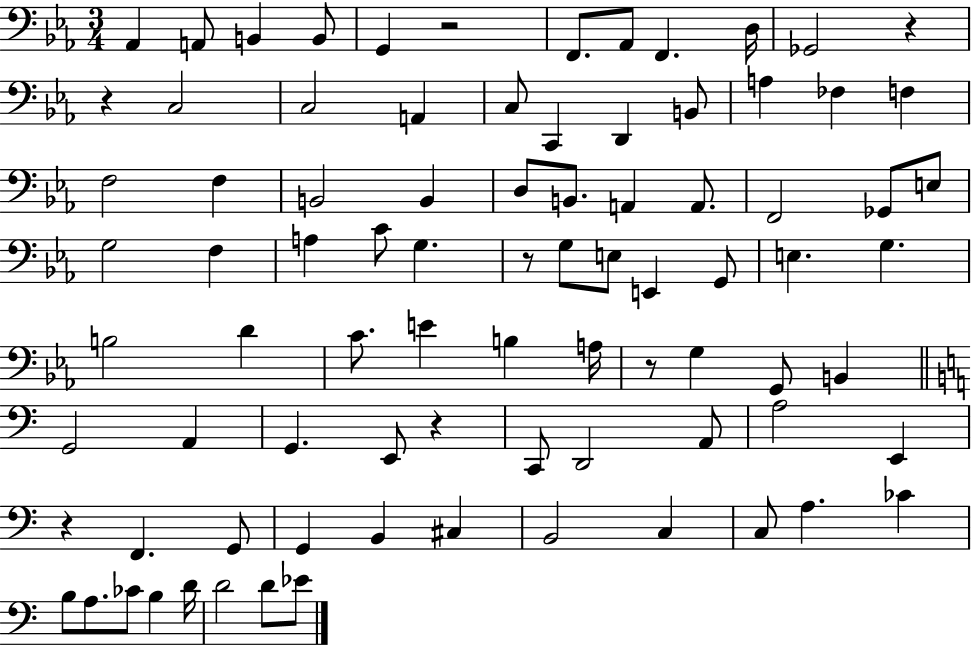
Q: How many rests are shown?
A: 7